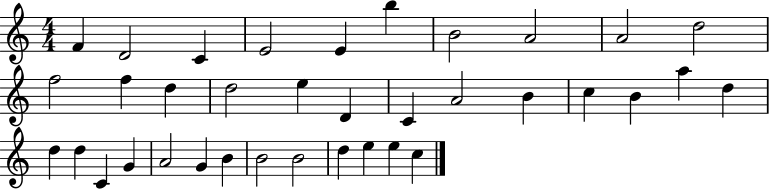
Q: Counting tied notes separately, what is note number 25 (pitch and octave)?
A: D5